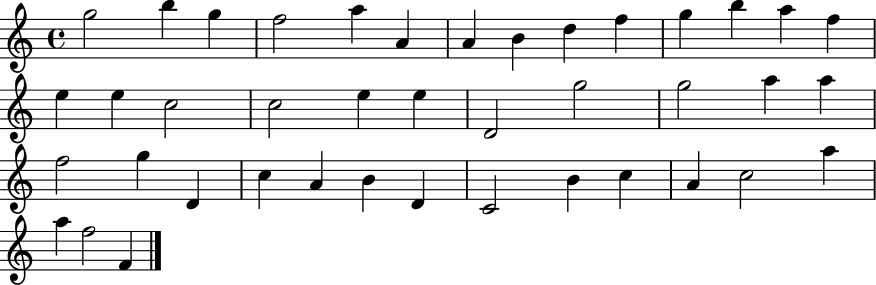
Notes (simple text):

G5/h B5/q G5/q F5/h A5/q A4/q A4/q B4/q D5/q F5/q G5/q B5/q A5/q F5/q E5/q E5/q C5/h C5/h E5/q E5/q D4/h G5/h G5/h A5/q A5/q F5/h G5/q D4/q C5/q A4/q B4/q D4/q C4/h B4/q C5/q A4/q C5/h A5/q A5/q F5/h F4/q